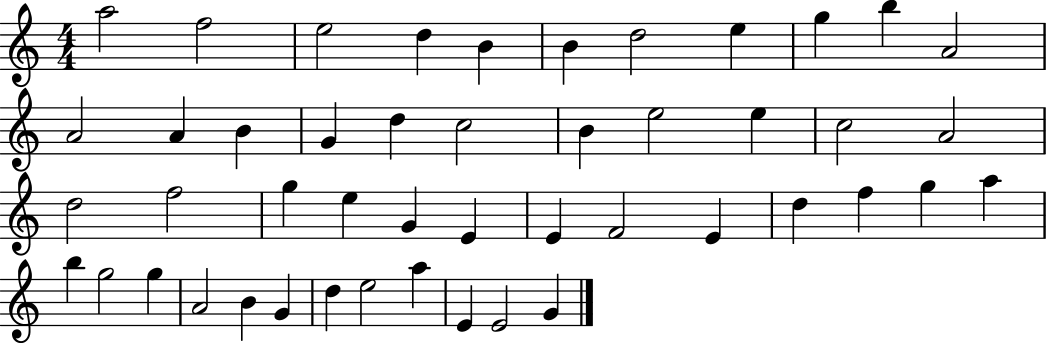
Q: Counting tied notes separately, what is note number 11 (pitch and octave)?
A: A4